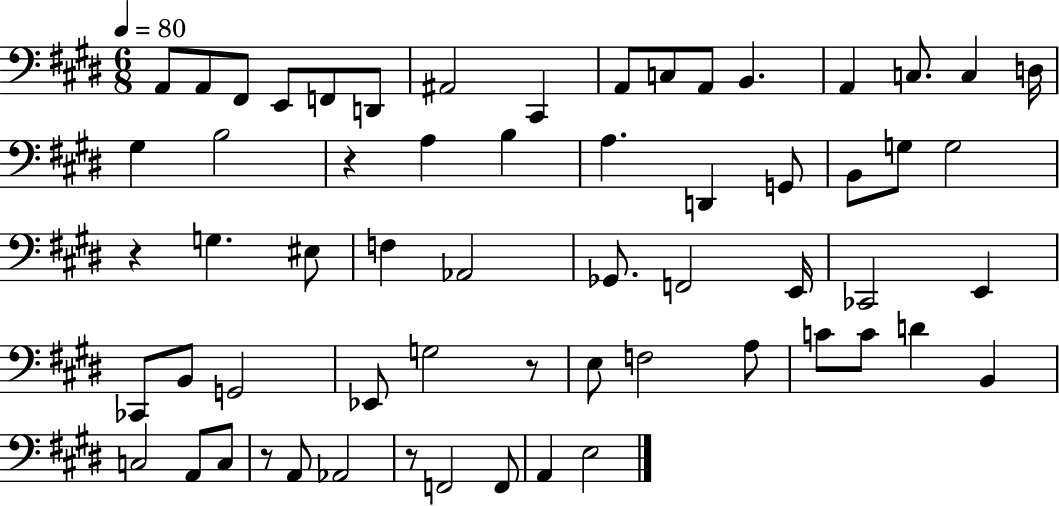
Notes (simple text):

A2/e A2/e F#2/e E2/e F2/e D2/e A#2/h C#2/q A2/e C3/e A2/e B2/q. A2/q C3/e. C3/q D3/s G#3/q B3/h R/q A3/q B3/q A3/q. D2/q G2/e B2/e G3/e G3/h R/q G3/q. E#3/e F3/q Ab2/h Gb2/e. F2/h E2/s Cb2/h E2/q Cb2/e B2/e G2/h Eb2/e G3/h R/e E3/e F3/h A3/e C4/e C4/e D4/q B2/q C3/h A2/e C3/e R/e A2/e Ab2/h R/e F2/h F2/e A2/q E3/h